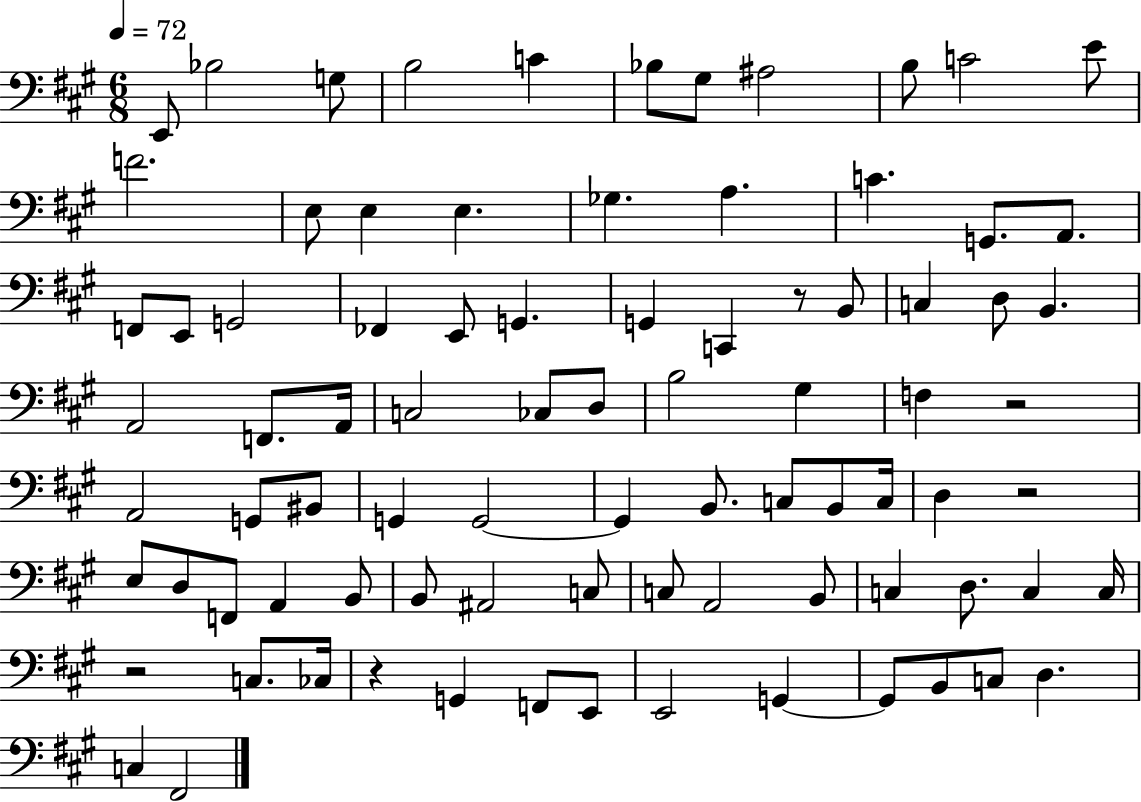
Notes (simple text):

E2/e Bb3/h G3/e B3/h C4/q Bb3/e G#3/e A#3/h B3/e C4/h E4/e F4/h. E3/e E3/q E3/q. Gb3/q. A3/q. C4/q. G2/e. A2/e. F2/e E2/e G2/h Fb2/q E2/e G2/q. G2/q C2/q R/e B2/e C3/q D3/e B2/q. A2/h F2/e. A2/s C3/h Cb3/e D3/e B3/h G#3/q F3/q R/h A2/h G2/e B#2/e G2/q G2/h G2/q B2/e. C3/e B2/e C3/s D3/q R/h E3/e D3/e F2/e A2/q B2/e B2/e A#2/h C3/e C3/e A2/h B2/e C3/q D3/e. C3/q C3/s R/h C3/e. Cb3/s R/q G2/q F2/e E2/e E2/h G2/q G2/e B2/e C3/e D3/q. C3/q F#2/h